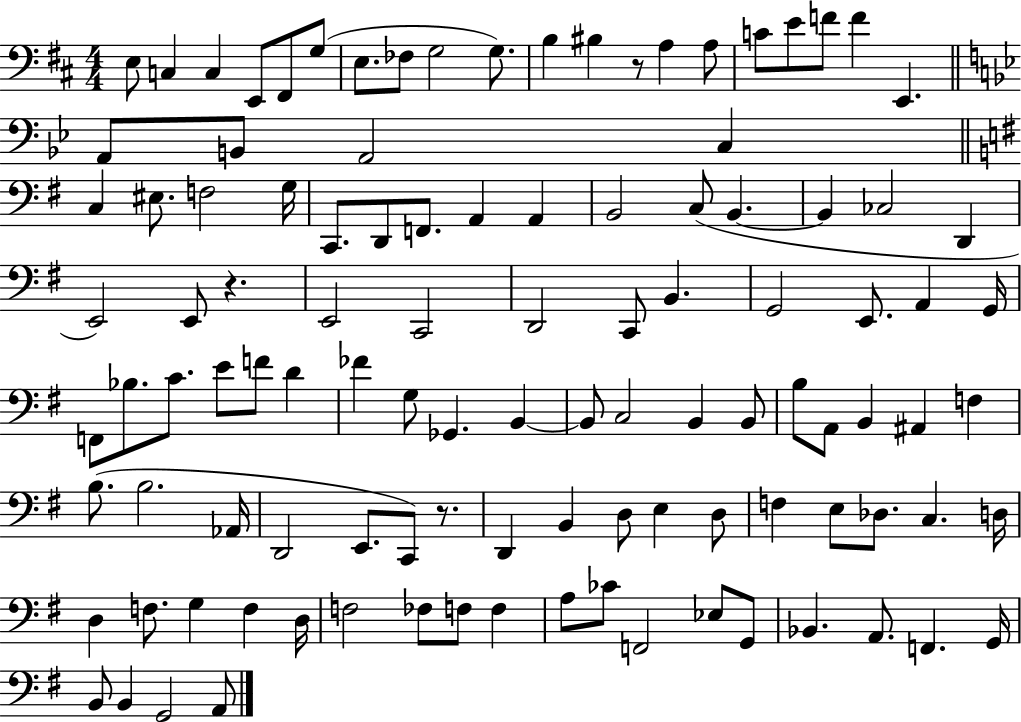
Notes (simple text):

E3/e C3/q C3/q E2/e F#2/e G3/e E3/e. Fb3/e G3/h G3/e. B3/q B#3/q R/e A3/q A3/e C4/e E4/e F4/e F4/q E2/q. A2/e B2/e A2/h C3/q C3/q E#3/e. F3/h G3/s C2/e. D2/e F2/e. A2/q A2/q B2/h C3/e B2/q. B2/q Cb3/h D2/q E2/h E2/e R/q. E2/h C2/h D2/h C2/e B2/q. G2/h E2/e. A2/q G2/s F2/e Bb3/e. C4/e. E4/e F4/e D4/q Fb4/q G3/e Gb2/q. B2/q B2/e C3/h B2/q B2/e B3/e A2/e B2/q A#2/q F3/q B3/e. B3/h. Ab2/s D2/h E2/e. C2/e R/e. D2/q B2/q D3/e E3/q D3/e F3/q E3/e Db3/e. C3/q. D3/s D3/q F3/e. G3/q F3/q D3/s F3/h Fb3/e F3/e F3/q A3/e Cb4/e F2/h Eb3/e G2/e Bb2/q. A2/e. F2/q. G2/s B2/e B2/q G2/h A2/e